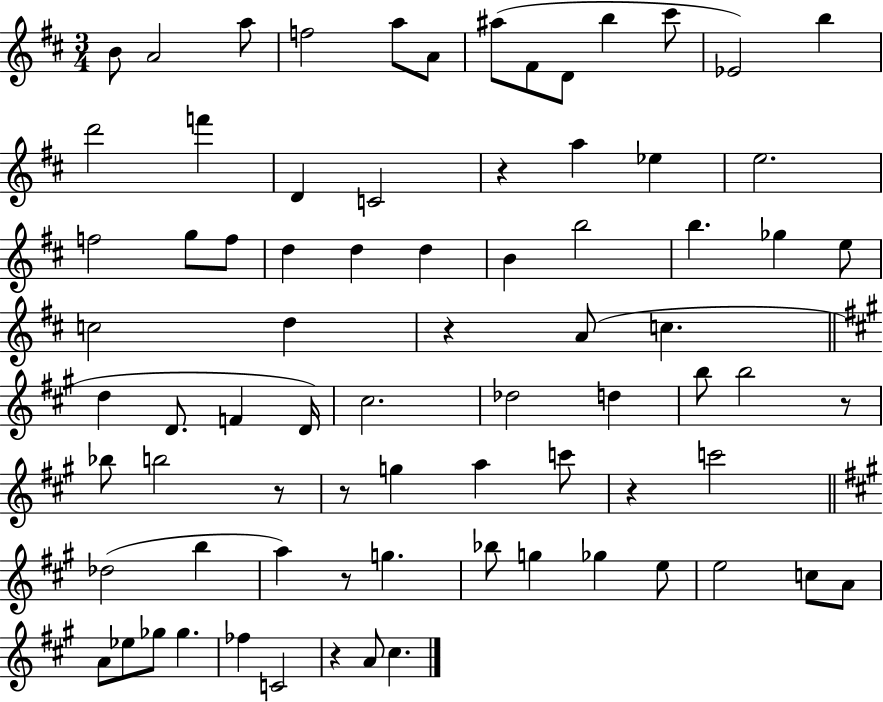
{
  \clef treble
  \numericTimeSignature
  \time 3/4
  \key d \major
  b'8 a'2 a''8 | f''2 a''8 a'8 | ais''8( fis'8 d'8 b''4 cis'''8 | ees'2) b''4 | \break d'''2 f'''4 | d'4 c'2 | r4 a''4 ees''4 | e''2. | \break f''2 g''8 f''8 | d''4 d''4 d''4 | b'4 b''2 | b''4. ges''4 e''8 | \break c''2 d''4 | r4 a'8( c''4. | \bar "||" \break \key a \major d''4 d'8. f'4 d'16) | cis''2. | des''2 d''4 | b''8 b''2 r8 | \break bes''8 b''2 r8 | r8 g''4 a''4 c'''8 | r4 c'''2 | \bar "||" \break \key a \major des''2( b''4 | a''4) r8 g''4. | bes''8 g''4 ges''4 e''8 | e''2 c''8 a'8 | \break a'8 ees''8 ges''8 ges''4. | fes''4 c'2 | r4 a'8 cis''4. | \bar "|."
}